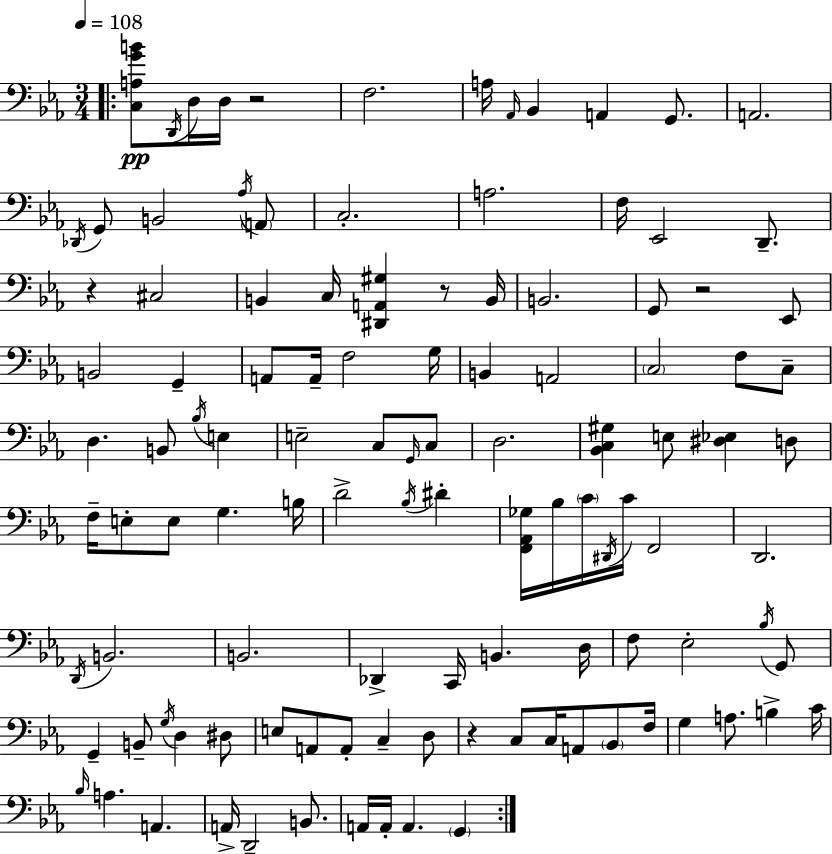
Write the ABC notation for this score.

X:1
T:
M:3/4
L:1/8
Q:1/4=108
K:Cm clef=bass
|: !pp![C,=A,G=B] {/D,,/2} D,/2 D,/2 z4 | F,6 | =A,/2 {_A,,/2} B,,2 =A,,2 G,,3/2 | =A,,6 |
{/_D,,/2} G,, =B,,4 {/A,/2} =A,, | .C,6 | =A,6 | F,/2 E,,4 !tenuto!D,,3/2 |
z2 ^C,4 | =B,,2 C,/2 [^D,,=A,,^G,]2 z =B,,/2 | =B,,6 | G,, z4 E,, |
=B,,4 !tenuto!G,,2 | =A,, !tenuto!=A,,/2 F,4 G,/2 | =B,,2 =A,,4 | C,4 F, !tenuto!C, |
D,3 =B,, {/_B,/2} =E,2 | !tenuto!=E,4 C, {G,,/2} C, | D,6 | [B,,C,^G,]2 =E, [^D,_E,]2 =D, |
!tenuto!F,/2 .=E, =E, G,3 =B,/2 | !accent!D4 {/B,/2} .^D2 | [F,,A,,_G,]/2 B,/2 C/2 {/^D,,/2} C/2 F,,4 | D,,6 |
{/D,,/2} =B,,6 | =B,,6 | !accent!_D,,2 C,,/2 =B,,3 =D,/2 | F, .E,4 {/B,/2} G,, |
!tenuto!G,,2 !tenuto!=B,, {/G,/2} D,2 ^D, | =E, =A,, .=A,, !tenuto!C,2 D, | z2 C, C,/2 =A,, B,, F,/2 | G,2 =A,3/2 !accent!=B,2 C/2 |
{B,/2} =A,3 =A,,3 | !accent!=A,,/2 !tenuto!D,,4 =B,,3/2 | =A,,/2 .=A,,/2 =A,,3 G,,2 :|